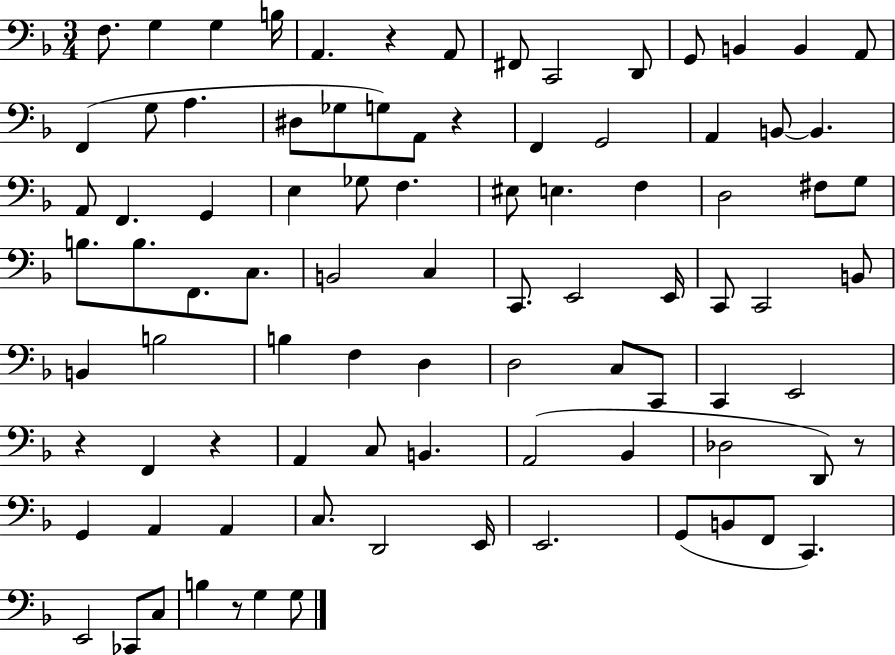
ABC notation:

X:1
T:
M:3/4
L:1/8
K:F clef=bass
F,3/2 G,2 G,2 =B,/2 | A,,3 z2 A,, | ^F,, C,,4 D,, | G,, =B,,2 =B,,2 A,, |
(F,,2 G, A,3 | ^D, _G, =G,) A,, z2 | F,,2 G,,4 | A,,2 =B,,- =B,,3 |
A,, F,,3 G,,2 | E,2 _G, F,3 | ^E, =E,3 F,2 | D,4 ^F, G, |
=B,3/2 =B,3/2 F,,3/2 C,3/2 | =B,,4 C,2 | C,,3/2 E,,4 E,,/2 | C,, C,,4 =B,, |
=B,,2 =B,4 | =B,2 F,2 D,2 | D,4 C, C,, | C,,2 E,,4 |
z2 F,,2 z2 | A,,2 C, =B,,3 | (A,,4 B,,2 | _D,4 =D,,) z |
G,,2 A,,2 A,,2 | C,3/2 D,,4 E,,/2 | E,,6 | (G,, =B,, F,, C,,3) |
E,,4 _C,, =C, | =B,2 z G,2 G, |]